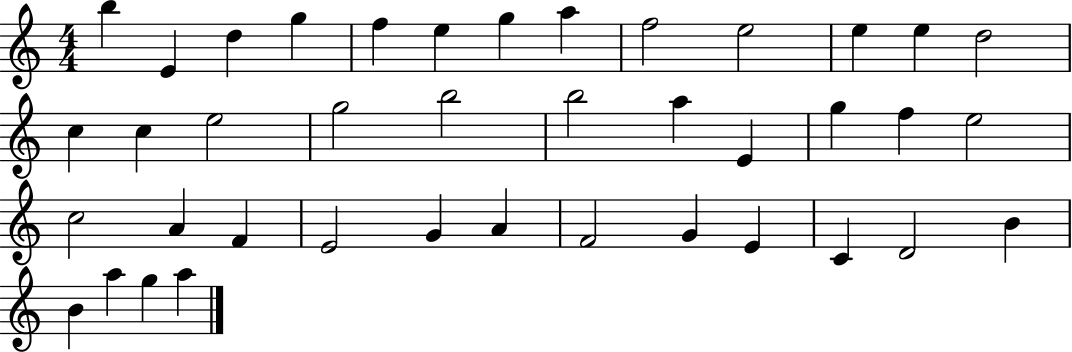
X:1
T:
M:4/4
L:1/8
K:C
b2 E2 d2 g2 | f2 e2 g2 a2 | f4 e4 | e2 e2 d4 |
c2 c2 e4 | g4 b4 | b4 a2 E2 | g2 f2 e4 |
c4 A2 F2 | E4 G2 A2 | F4 G2 E2 | C2 D4 B2 |
B2 a2 g2 a2 |]